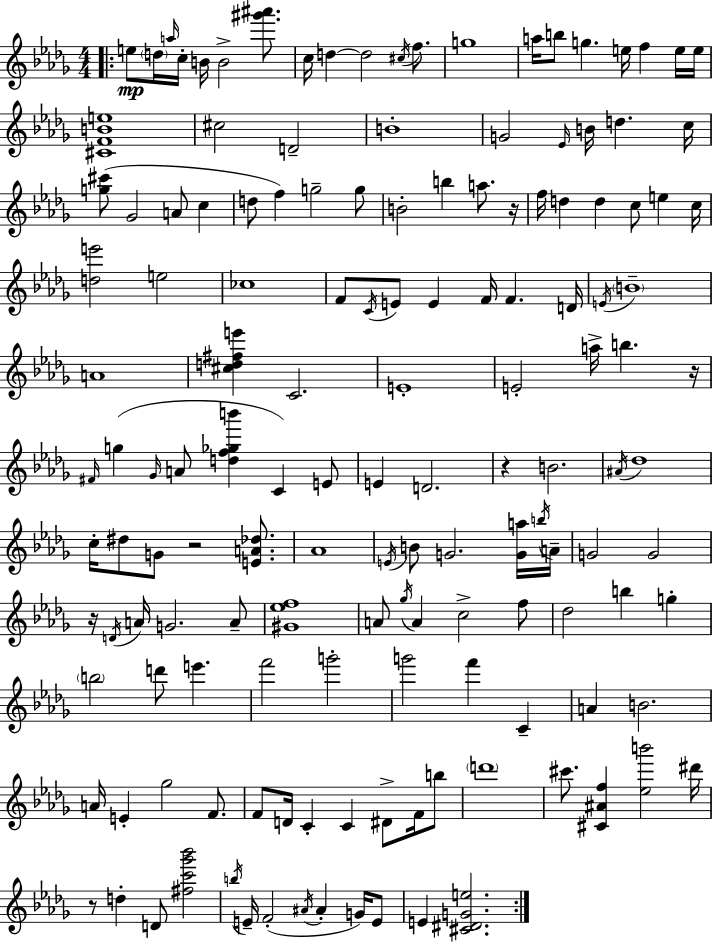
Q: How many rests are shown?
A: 6